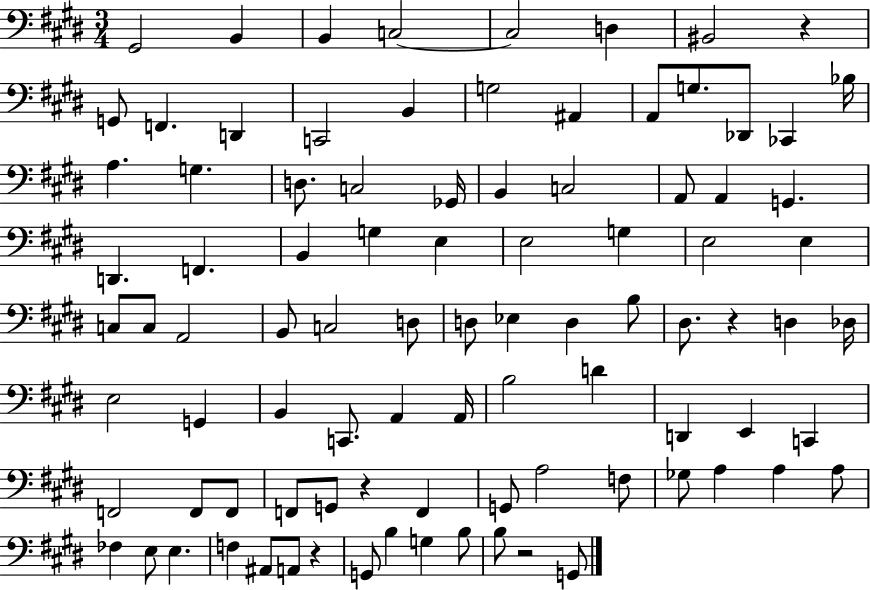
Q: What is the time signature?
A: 3/4